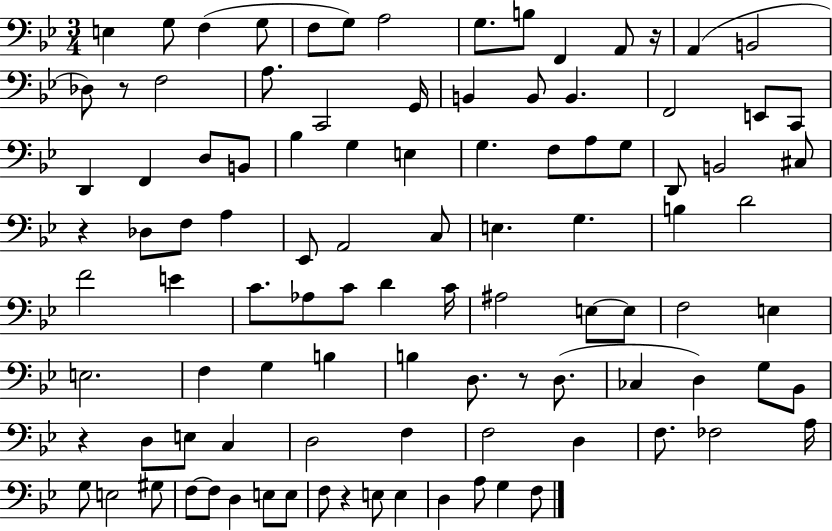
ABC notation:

X:1
T:
M:3/4
L:1/8
K:Bb clef=bass
=E,2 G, (F,2 G, | F, G,) A,4 | G,3/2 =B, F,,2 A,, z/2 | (A,,2 =B,,4 |
_D,) z F,4 | A,3/2 C,,4 G,,/2 | =B,,2 =B,, =B,,3 | F,,4 =E,, C,, |
D,,2 F,,2 D, =B,, | B,2 G,2 =E,2 | G,3 F, A, G, | D,, =B,,4 ^C, |
z2 _D, F, A,2 | E,, A,,4 C, | =E,3 G,3 | =B,2 D4 |
F4 =E2 | C3/2 _A, C D2 C/2 | ^A,4 =E,- =E, | F,4 =E,2 |
=E,6 | F,2 G,2 =B,2 | =B,2 D,3/2 z (D,3/2 | _C,2 D,2) G, B,, |
z2 D, =E, C,2 | D,4 F,2 | F,4 D,2 | F,3/2 _F,4 A,/2 |
G, =E,4 ^G, | F,- F, D,2 =E, =E, | F, z2 =E, =E,2 | D,2 A, G,2 F, |]